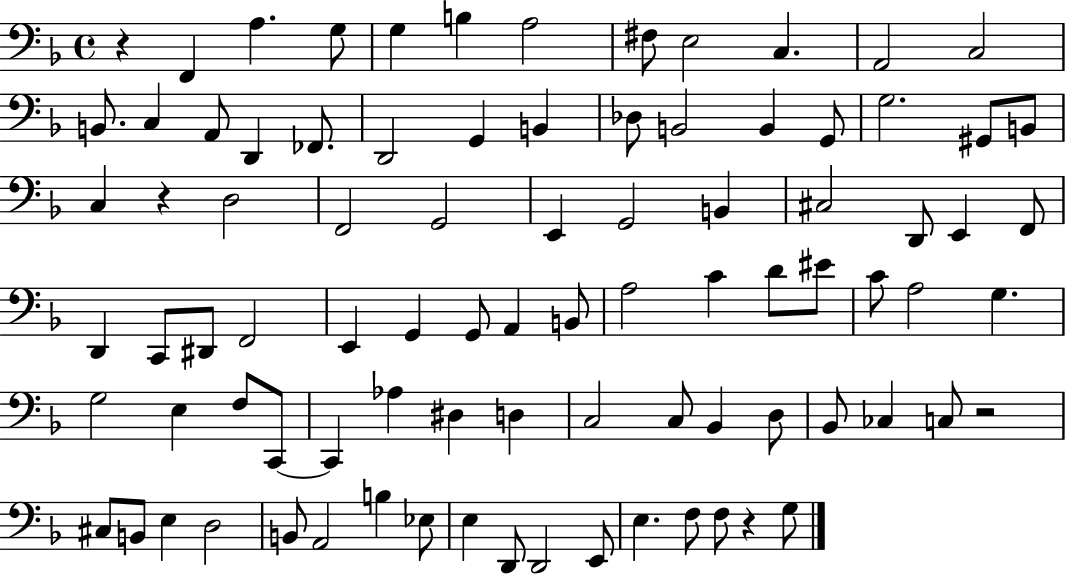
R/q F2/q A3/q. G3/e G3/q B3/q A3/h F#3/e E3/h C3/q. A2/h C3/h B2/e. C3/q A2/e D2/q Fb2/e. D2/h G2/q B2/q Db3/e B2/h B2/q G2/e G3/h. G#2/e B2/e C3/q R/q D3/h F2/h G2/h E2/q G2/h B2/q C#3/h D2/e E2/q F2/e D2/q C2/e D#2/e F2/h E2/q G2/q G2/e A2/q B2/e A3/h C4/q D4/e E#4/e C4/e A3/h G3/q. G3/h E3/q F3/e C2/e C2/q Ab3/q D#3/q D3/q C3/h C3/e Bb2/q D3/e Bb2/e Cb3/q C3/e R/h C#3/e B2/e E3/q D3/h B2/e A2/h B3/q Eb3/e E3/q D2/e D2/h E2/e E3/q. F3/e F3/e R/q G3/e